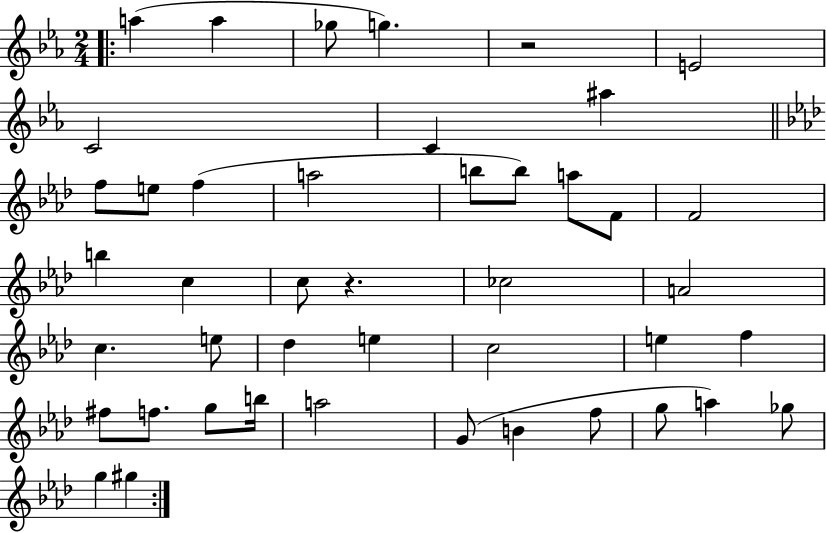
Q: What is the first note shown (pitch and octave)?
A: A5